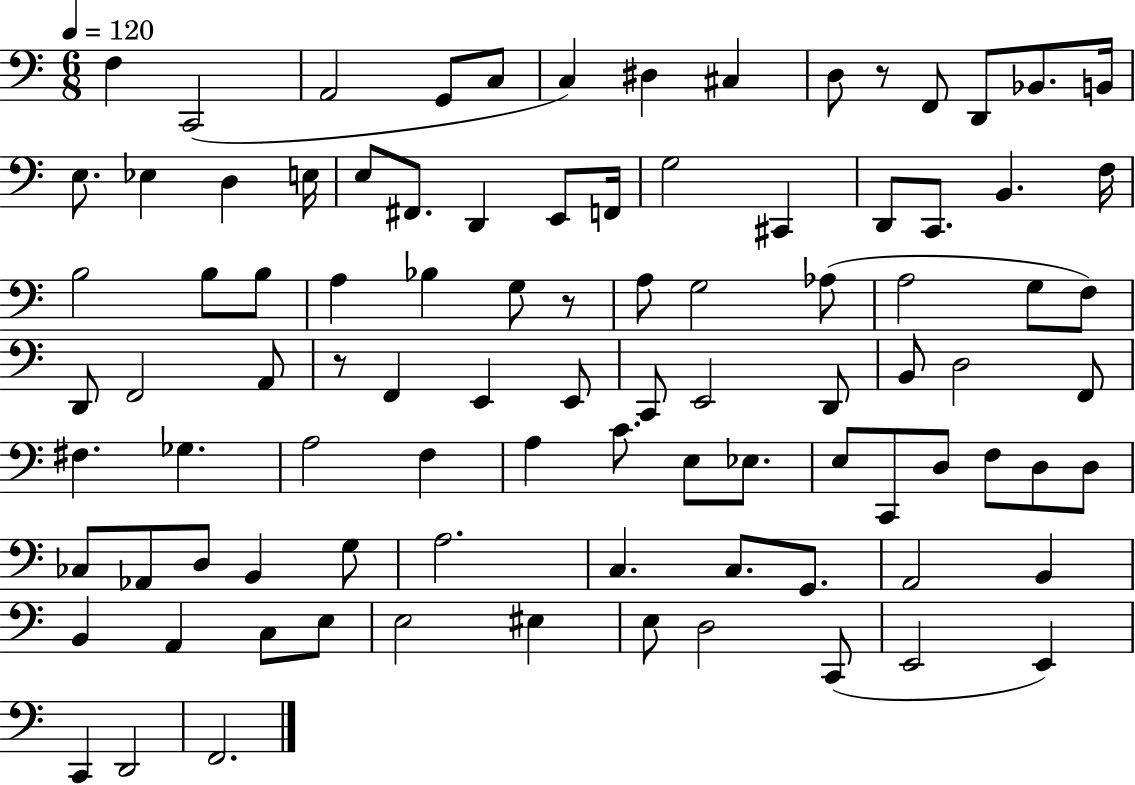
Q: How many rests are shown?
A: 3